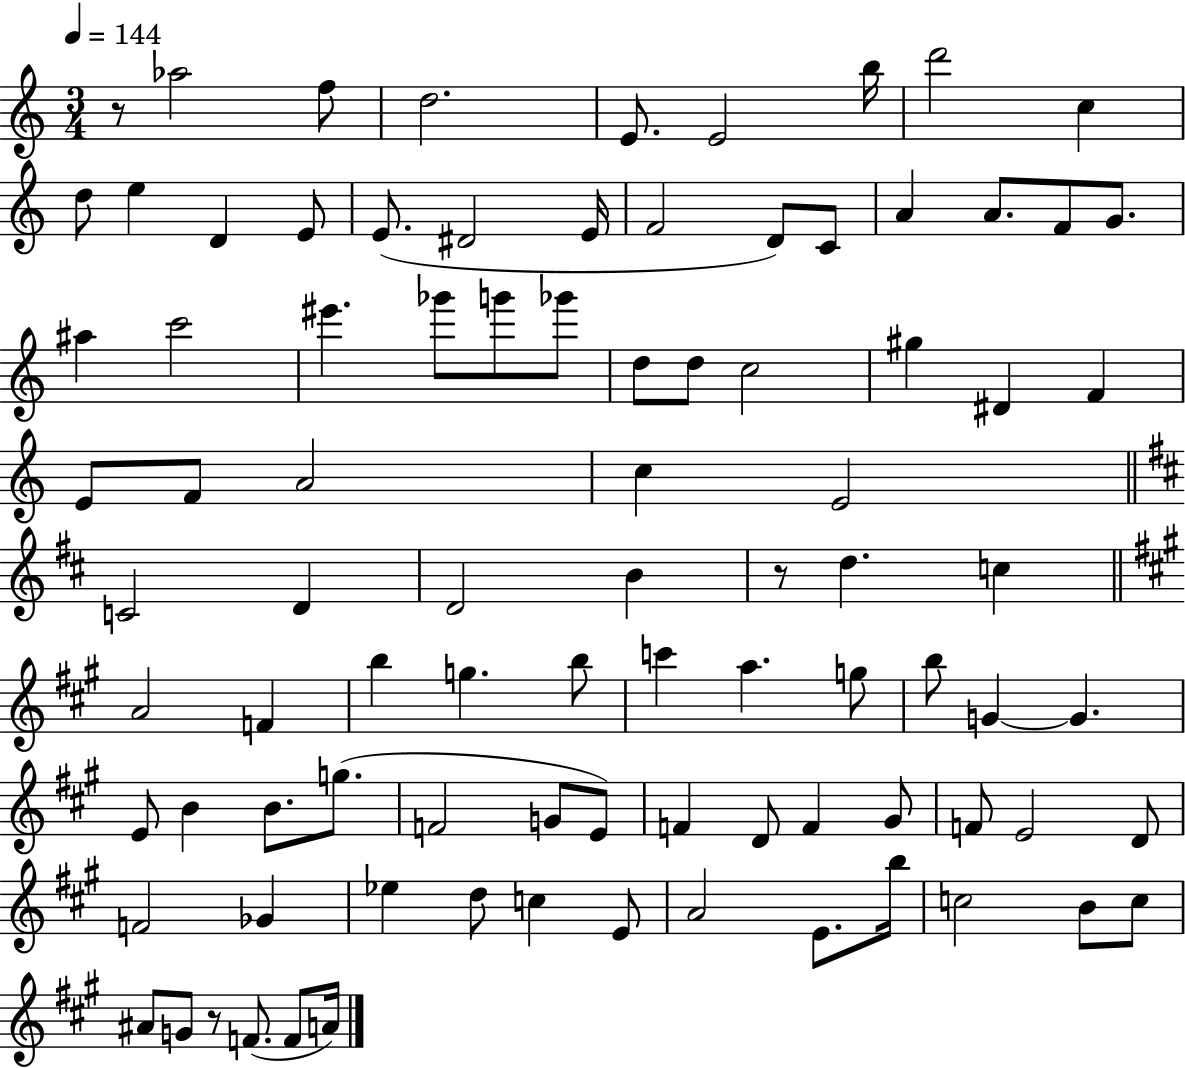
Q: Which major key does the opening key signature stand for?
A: C major